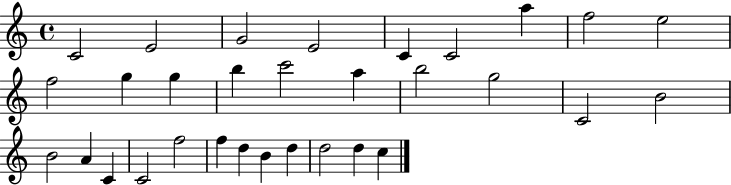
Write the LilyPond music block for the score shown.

{
  \clef treble
  \time 4/4
  \defaultTimeSignature
  \key c \major
  c'2 e'2 | g'2 e'2 | c'4 c'2 a''4 | f''2 e''2 | \break f''2 g''4 g''4 | b''4 c'''2 a''4 | b''2 g''2 | c'2 b'2 | \break b'2 a'4 c'4 | c'2 f''2 | f''4 d''4 b'4 d''4 | d''2 d''4 c''4 | \break \bar "|."
}